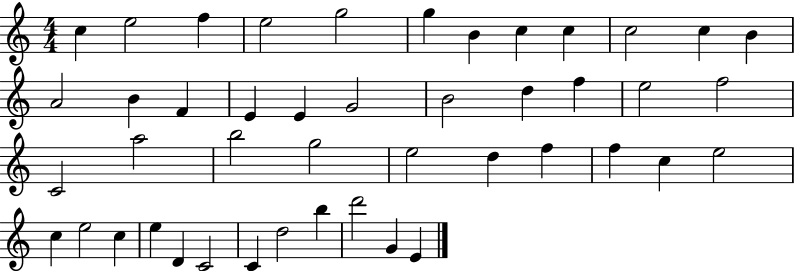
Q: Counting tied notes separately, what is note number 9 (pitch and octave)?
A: C5